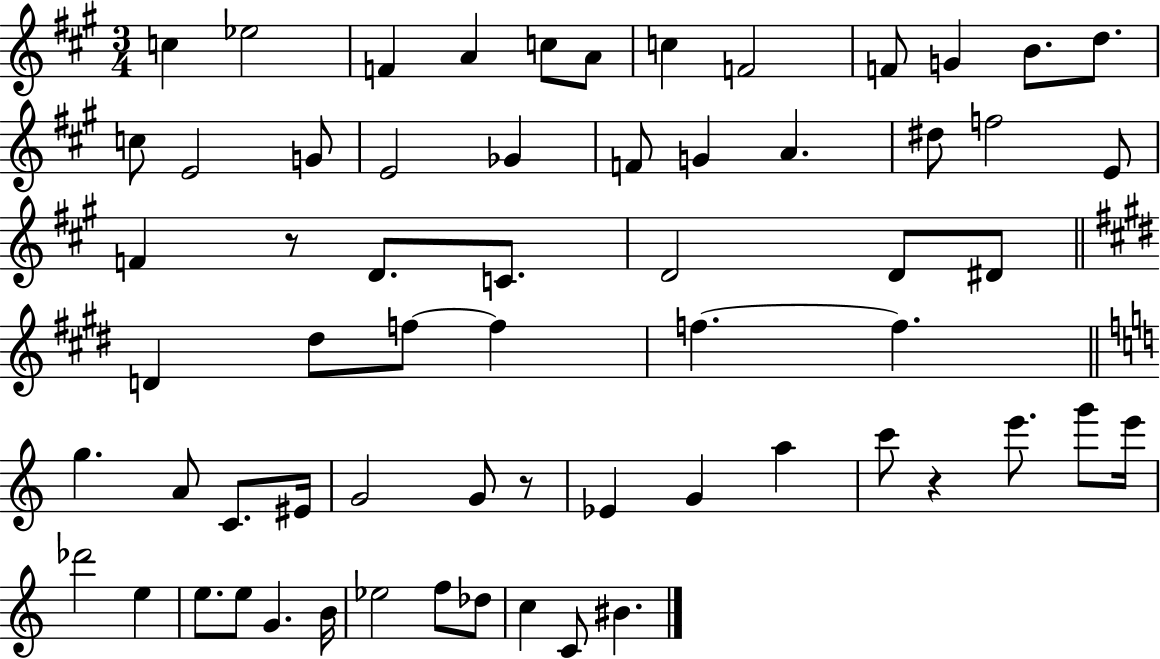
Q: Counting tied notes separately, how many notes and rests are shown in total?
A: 63